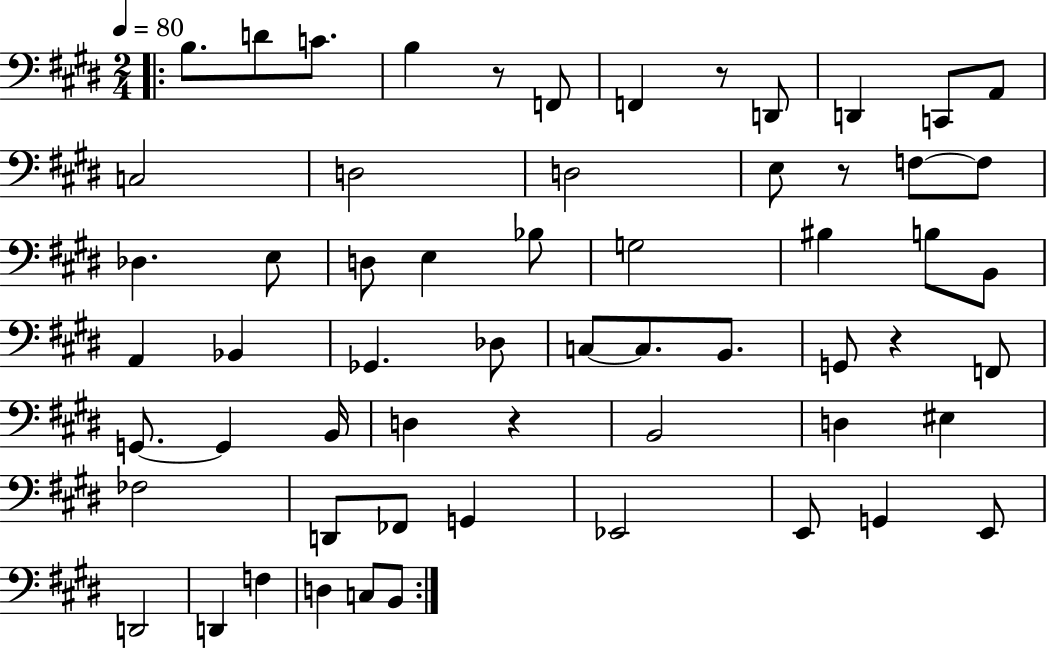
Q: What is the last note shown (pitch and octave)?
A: B2